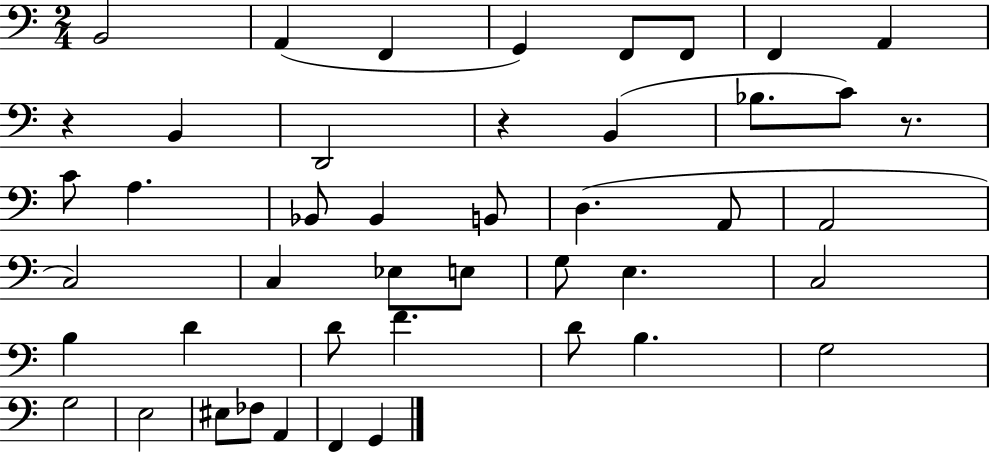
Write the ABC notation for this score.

X:1
T:
M:2/4
L:1/8
K:C clef=bass
B,,4 | (A,,2 F,,2 | G,,2) F,, F,, | F,,2 A,,2 |
z2 B,,2 | D,,4 | z2 (B,,2 | _B,3/2 C) z3/2 |
C A,3 | _B,, _B,,2 =B,, | (D,3 A,, | A,,4 |
C,4) | C,2 _E, =E, | G, E,3 | C,4 |
B,2 D2 | D F3 | D B,3 | G,4 |
G,4 | E,4 | ^E, _F, A,,2 | F,,2 G,,2 |]